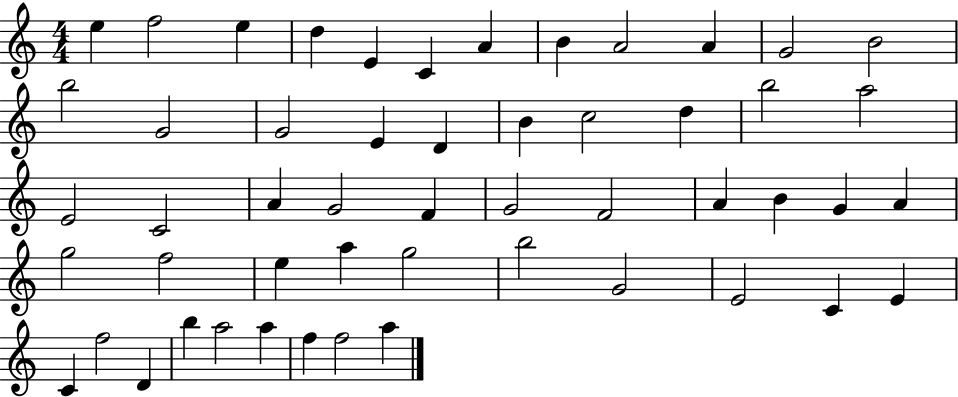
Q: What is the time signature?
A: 4/4